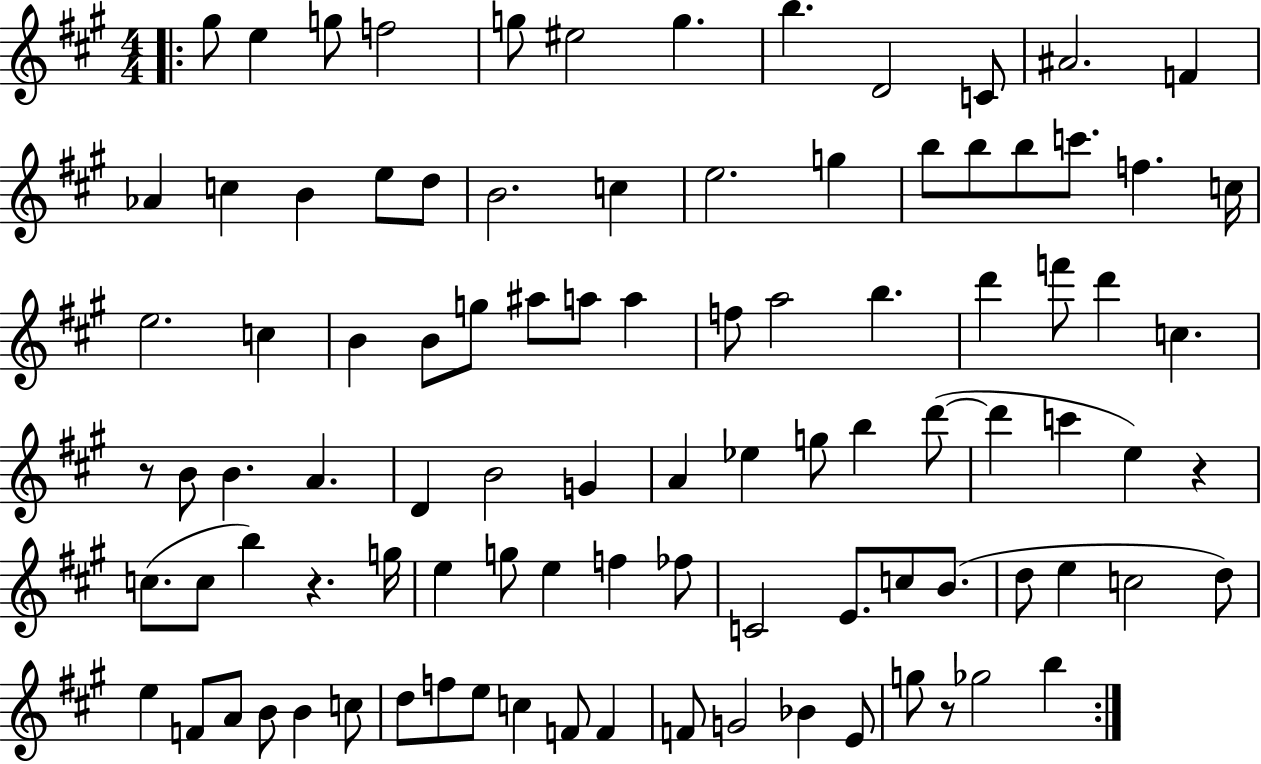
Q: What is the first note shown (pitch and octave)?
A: G#5